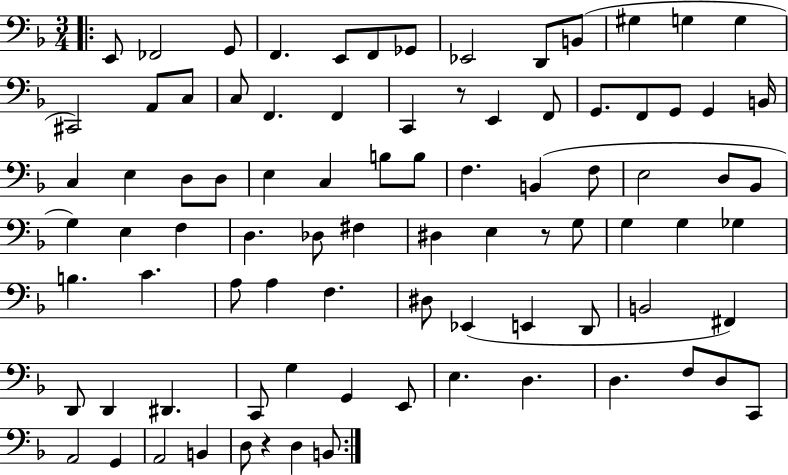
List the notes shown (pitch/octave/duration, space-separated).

E2/e Fb2/h G2/e F2/q. E2/e F2/e Gb2/e Eb2/h D2/e B2/e G#3/q G3/q G3/q C#2/h A2/e C3/e C3/e F2/q. F2/q C2/q R/e E2/q F2/e G2/e. F2/e G2/e G2/q B2/s C3/q E3/q D3/e D3/e E3/q C3/q B3/e B3/e F3/q. B2/q F3/e E3/h D3/e Bb2/e G3/q E3/q F3/q D3/q. Db3/e F#3/q D#3/q E3/q R/e G3/e G3/q G3/q Gb3/q B3/q. C4/q. A3/e A3/q F3/q. D#3/e Eb2/q E2/q D2/e B2/h F#2/q D2/e D2/q D#2/q. C2/e G3/q G2/q E2/e E3/q. D3/q. D3/q. F3/e D3/e C2/e A2/h G2/q A2/h B2/q D3/e R/q D3/q B2/e